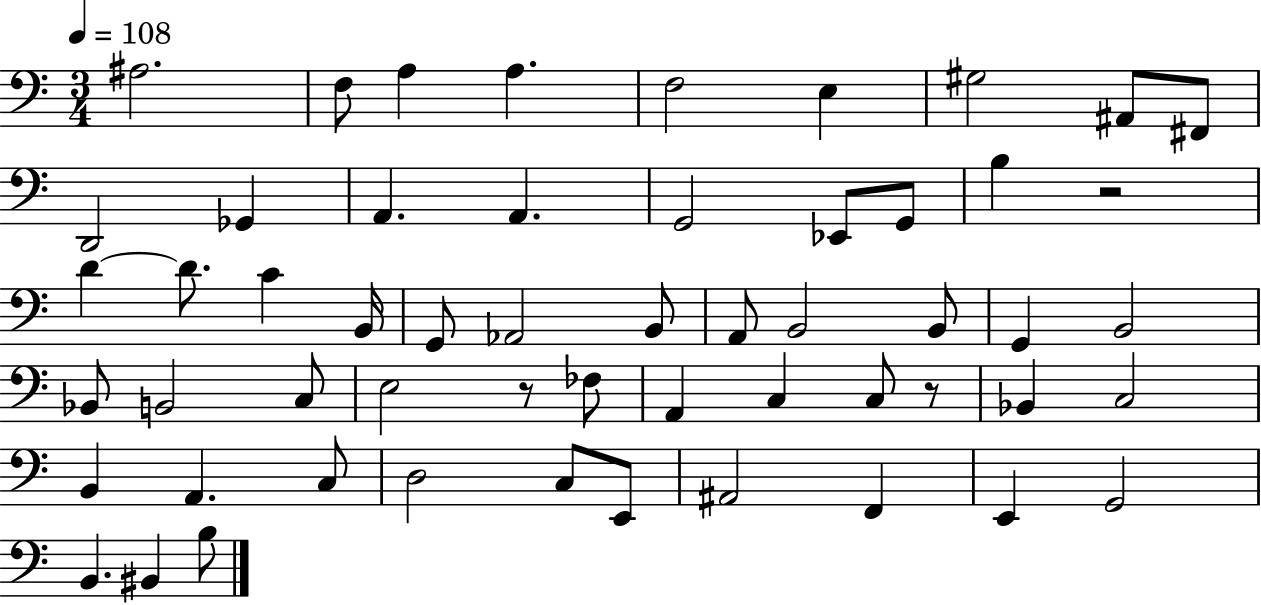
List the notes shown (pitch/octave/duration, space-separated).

A#3/h. F3/e A3/q A3/q. F3/h E3/q G#3/h A#2/e F#2/e D2/h Gb2/q A2/q. A2/q. G2/h Eb2/e G2/e B3/q R/h D4/q D4/e. C4/q B2/s G2/e Ab2/h B2/e A2/e B2/h B2/e G2/q B2/h Bb2/e B2/h C3/e E3/h R/e Fb3/e A2/q C3/q C3/e R/e Bb2/q C3/h B2/q A2/q. C3/e D3/h C3/e E2/e A#2/h F2/q E2/q G2/h B2/q. B#2/q B3/e